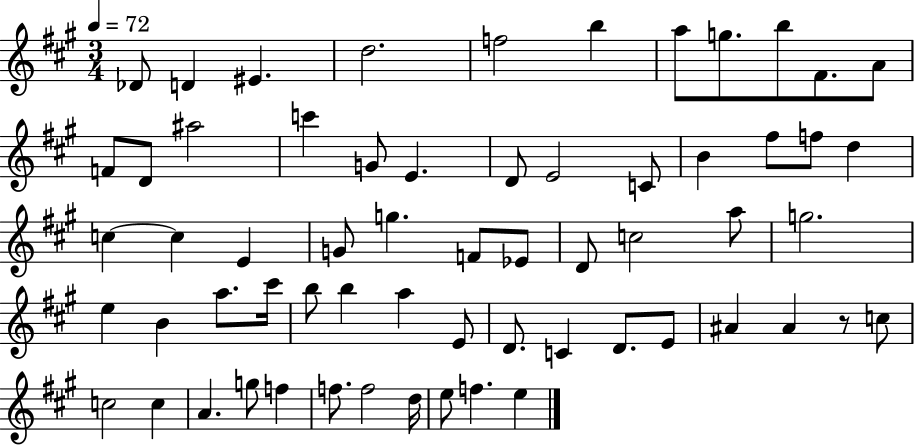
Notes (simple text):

Db4/e D4/q E#4/q. D5/h. F5/h B5/q A5/e G5/e. B5/e F#4/e. A4/e F4/e D4/e A#5/h C6/q G4/e E4/q. D4/e E4/h C4/e B4/q F#5/e F5/e D5/q C5/q C5/q E4/q G4/e G5/q. F4/e Eb4/e D4/e C5/h A5/e G5/h. E5/q B4/q A5/e. C#6/s B5/e B5/q A5/q E4/e D4/e. C4/q D4/e. E4/e A#4/q A#4/q R/e C5/e C5/h C5/q A4/q. G5/e F5/q F5/e. F5/h D5/s E5/e F5/q. E5/q